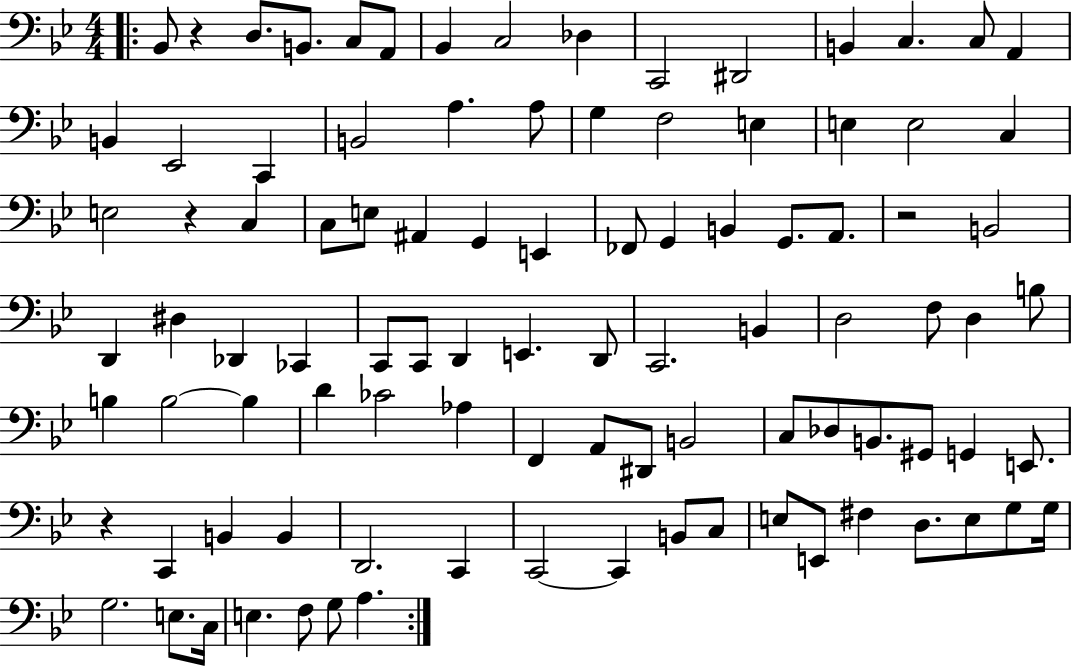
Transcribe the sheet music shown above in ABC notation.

X:1
T:
M:4/4
L:1/8
K:Bb clef=bass
|: B,, z2 D,3/2 =B,,3/2 C, A,, | B,,2 C,4 _D,2 | C,,4 ^D,,4 | =B,,2 C,3 C, A,,2 |
=B,,2 E,,4 C,,2 | =B,,4 A,3 A, | G,2 F,4 =E,2 | =E,2 =E,4 C,2 |
=E,4 z2 C,2 | C, =E, ^A,,2 G,,2 =E,,2 | _F,, G,,2 =B,,2 G,,3/2 A,,3/2 | z4 =B,,4 |
D,,2 ^D,2 _D,,2 _C,,2 | C,, C,, D,,2 =E,,3 D,, | C,,6 =B,,2 | D,4 F, D,2 =B, |
=B,2 =B,4- =B,2 | D2 _C4 _A,2 | F,,2 A,, ^D,, =B,,4 | C, _D, =B,,3/2 ^G,, =G,,2 =E,,3/2 |
z2 C,,2 =B,,2 =B,,2 | D,,6 C,,2 | C,,4- C,,2 =B,, C, | =E, =E,, ^F,2 D,3/2 =E, G, G,/2 |
G,6 =E,3/2 C,/2 | =E,3 F, G, A,3 :|